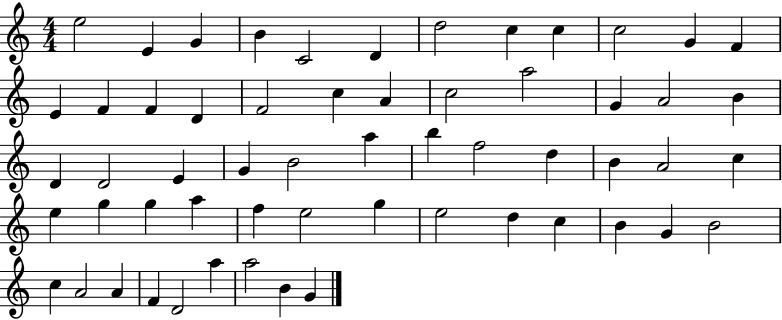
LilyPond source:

{
  \clef treble
  \numericTimeSignature
  \time 4/4
  \key c \major
  e''2 e'4 g'4 | b'4 c'2 d'4 | d''2 c''4 c''4 | c''2 g'4 f'4 | \break e'4 f'4 f'4 d'4 | f'2 c''4 a'4 | c''2 a''2 | g'4 a'2 b'4 | \break d'4 d'2 e'4 | g'4 b'2 a''4 | b''4 f''2 d''4 | b'4 a'2 c''4 | \break e''4 g''4 g''4 a''4 | f''4 e''2 g''4 | e''2 d''4 c''4 | b'4 g'4 b'2 | \break c''4 a'2 a'4 | f'4 d'2 a''4 | a''2 b'4 g'4 | \bar "|."
}